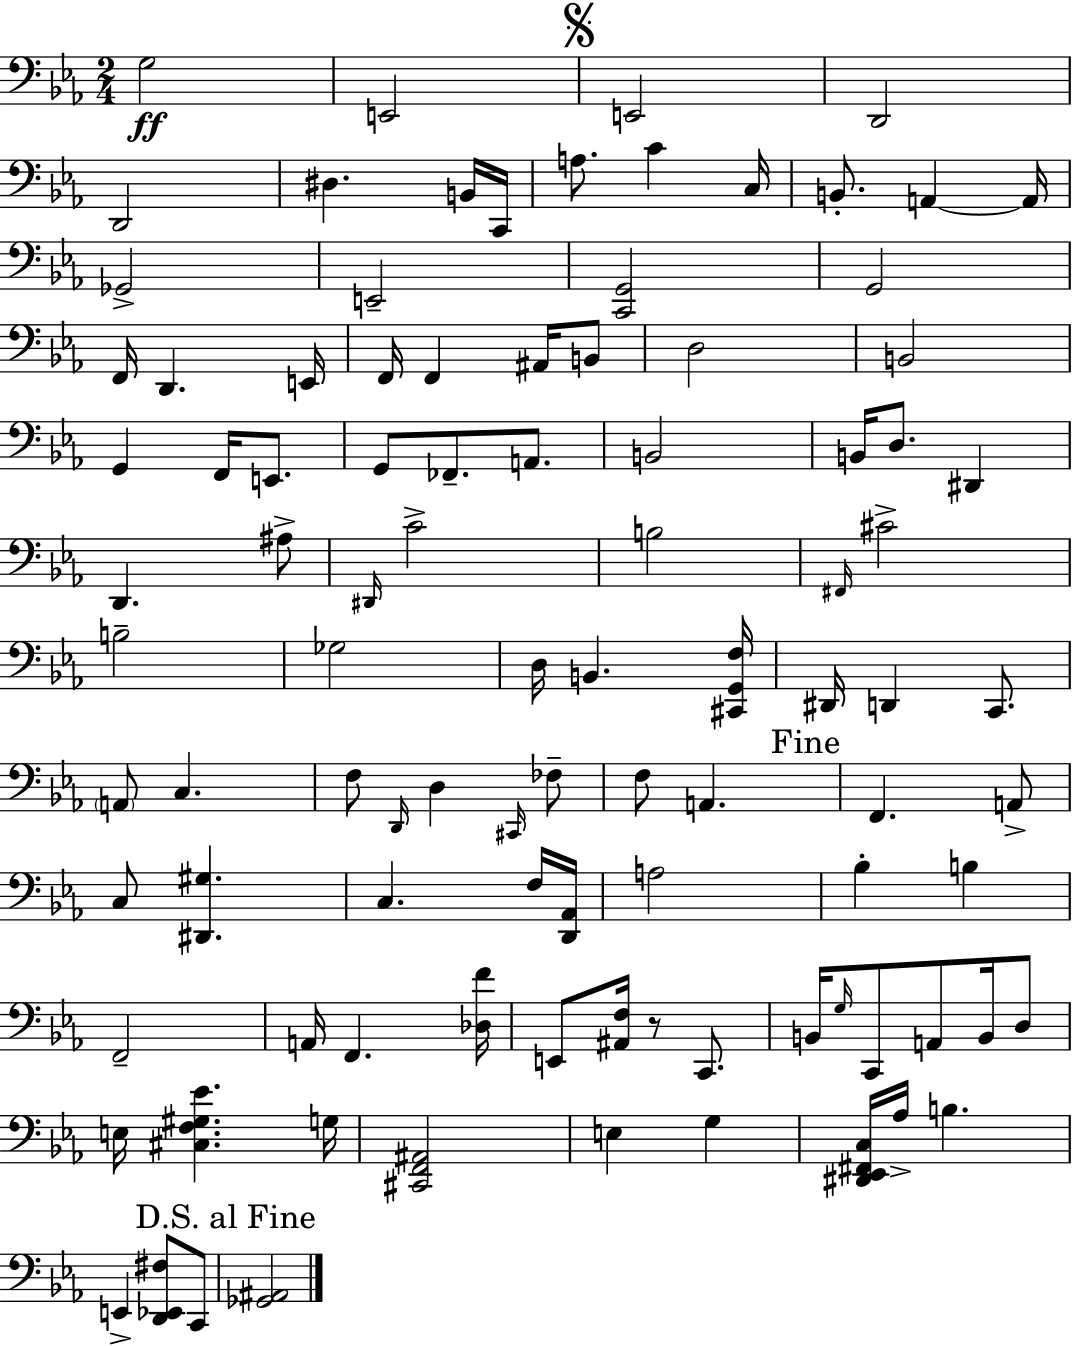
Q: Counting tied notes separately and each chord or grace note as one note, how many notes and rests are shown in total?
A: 98